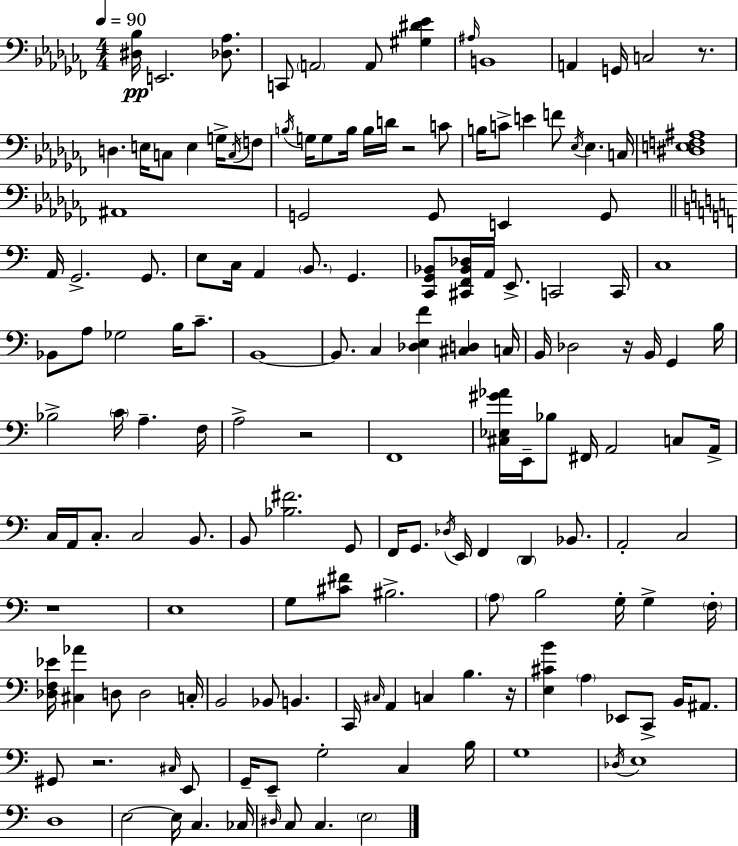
[D#3,Bb3]/s E2/h. [Db3,Ab3]/e. C2/e A2/h A2/e [G#3,D#4,Eb4]/q {A#3/s} B2/w A2/q G2/s C3/h R/e. D3/q. E3/s C3/e E3/q G3/s {C3/s} F3/e {B3/s} G3/s G3/e B3/s B3/s D4/s R/h C4/e B3/s C4/e E4/q F4/e {Eb3/s} Eb3/q. C3/s [D#3,E3,F3,A#3]/w A#2/w G2/h G2/e E2/q G2/e A2/s G2/h. G2/e. E3/e C3/s A2/q B2/e. G2/q. [C2,G2,Bb2]/e [C#2,F2,Bb2,Db3]/s A2/s E2/e. C2/h C2/s C3/w Bb2/e A3/e Gb3/h B3/s C4/e. B2/w B2/e. C3/q [Db3,E3,F4]/q [C#3,D3]/q C3/s B2/s Db3/h R/s B2/s G2/q B3/s Bb3/h C4/s A3/q. F3/s A3/h R/h F2/w [C#3,Eb3,G#4,Ab4]/s E2/s Bb3/e F#2/s A2/h C3/e A2/s C3/s A2/s C3/e. C3/h B2/e. B2/e [Bb3,F#4]/h. G2/e F2/s G2/e. {Db3/s} E2/s F2/q D2/q Bb2/e. A2/h C3/h R/w E3/w G3/e [C#4,F#4]/e B#3/h. A3/e B3/h G3/s G3/q F3/s [Db3,F3,Eb4]/s [C#3,Ab4]/q D3/e D3/h C3/s B2/h Bb2/e B2/q. C2/s {C#3/s} A2/q C3/q B3/q. R/s [E3,C#4,B4]/q A3/q Eb2/e C2/e B2/s A#2/e. G#2/e R/h. {C#3/s} E2/e G2/s E2/e G3/h C3/q B3/s G3/w {Db3/s} E3/w D3/w E3/h E3/s C3/q. Cb3/s {D#3/s} C3/e C3/q. E3/h